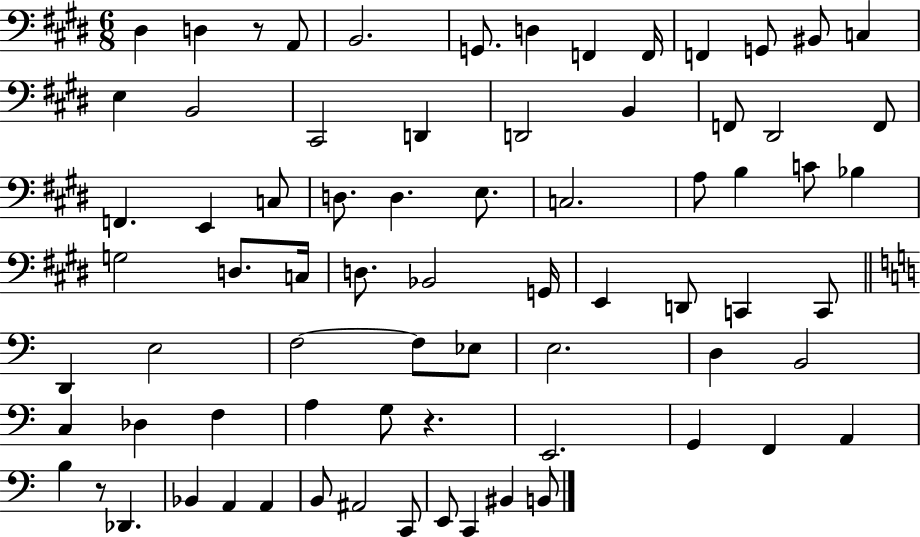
D#3/q D3/q R/e A2/e B2/h. G2/e. D3/q F2/q F2/s F2/q G2/e B#2/e C3/q E3/q B2/h C#2/h D2/q D2/h B2/q F2/e D#2/h F2/e F2/q. E2/q C3/e D3/e. D3/q. E3/e. C3/h. A3/e B3/q C4/e Bb3/q G3/h D3/e. C3/s D3/e. Bb2/h G2/s E2/q D2/e C2/q C2/e D2/q E3/h F3/h F3/e Eb3/e E3/h. D3/q B2/h C3/q Db3/q F3/q A3/q G3/e R/q. E2/h. G2/q F2/q A2/q B3/q R/e Db2/q. Bb2/q A2/q A2/q B2/e A#2/h C2/e E2/e C2/q B#2/q B2/e